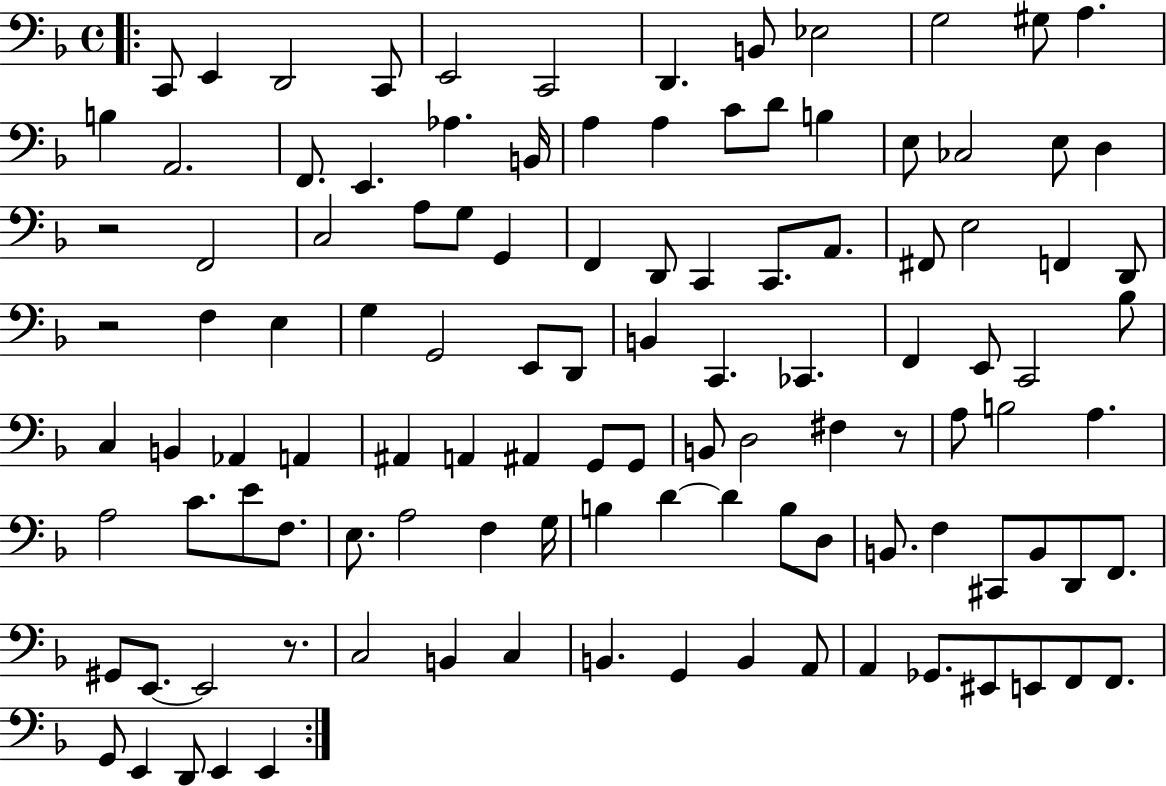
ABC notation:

X:1
T:
M:C
L:1/8
K:F clef=bass
|: C,, E,,2 D,,4 C,, | E,,4 C,,4 | D,,3 =B,, _E,4 | G,4 ^G, A,3 |
=B,2 A,,6 | F,,3/2 E,,3 _A,3 =B,,/2 | A,2 A,2 C D =B,2 | E, _C,4 E, D,2 |
z4 F,,4 | C,4 A, G, G,,2 | F,,2 D,, C,,2 C,,3/2 A,,3/2 | ^F,, E,4 =F,,2 D,, |
z4 F,2 E,2 | G,2 G,,4 E,, D,, | =B,,2 C,,3 _C,,3 | F,,2 E,, C,,4 B, |
C,2 =B,,2 _A,,2 =A,,2 | ^A,,2 =A,,2 ^A,,2 G,, G,, | =B,, D,4 ^F,2 z | A, =B,4 A,3 |
A,4 C3/2 E F,3/2 | E,3/2 A,4 F,2 G,/2 | =B,2 D2- D2 =B, D, | =B,,3/2 F,2 ^C,, =B,, D,, F,,3/2 |
^G,, E,,3/2- E,,4 z3/2 | C,4 =B,,2 C,2 | =B,,3 G,,2 =B,,2 A,, | A,,2 _G,,3/2 ^E,, =E,, F,, F,,3/2 |
G,, E,,2 D,, E,,2 E,,2 :|